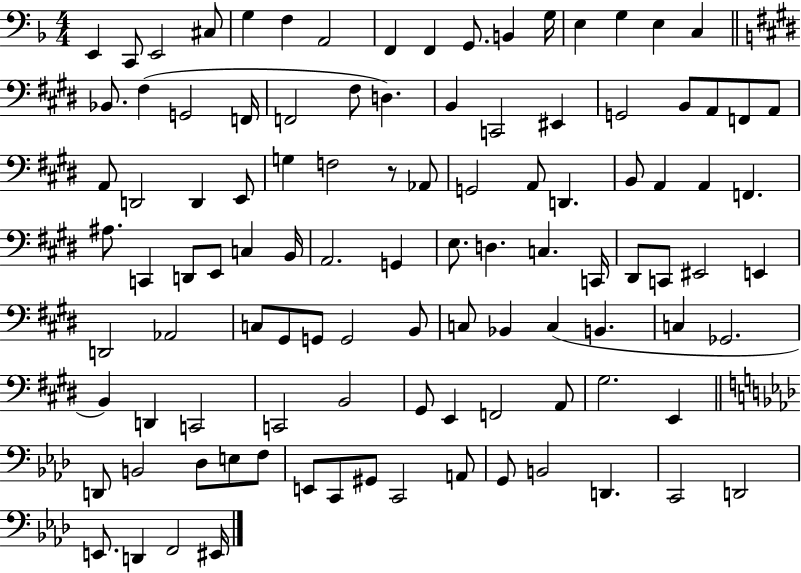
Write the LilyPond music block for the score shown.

{
  \clef bass
  \numericTimeSignature
  \time 4/4
  \key f \major
  e,4 c,8 e,2 cis8 | g4 f4 a,2 | f,4 f,4 g,8. b,4 g16 | e4 g4 e4 c4 | \break \bar "||" \break \key e \major bes,8. fis4( g,2 f,16 | f,2 fis8 d4.) | b,4 c,2 eis,4 | g,2 b,8 a,8 f,8 a,8 | \break a,8 d,2 d,4 e,8 | g4 f2 r8 aes,8 | g,2 a,8 d,4. | b,8 a,4 a,4 f,4. | \break ais8. c,4 d,8 e,8 c4 b,16 | a,2. g,4 | e8. d4. c4. c,16 | dis,8 c,8 eis,2 e,4 | \break d,2 aes,2 | c8 gis,8 g,8 g,2 b,8 | c8 bes,4 c4( b,4. | c4 ges,2. | \break b,4) d,4 c,2 | c,2 b,2 | gis,8 e,4 f,2 a,8 | gis2. e,4 | \break \bar "||" \break \key aes \major d,8 b,2 des8 e8 f8 | e,8 c,8 gis,8 c,2 a,8 | g,8 b,2 d,4. | c,2 d,2 | \break e,8. d,4 f,2 eis,16 | \bar "|."
}